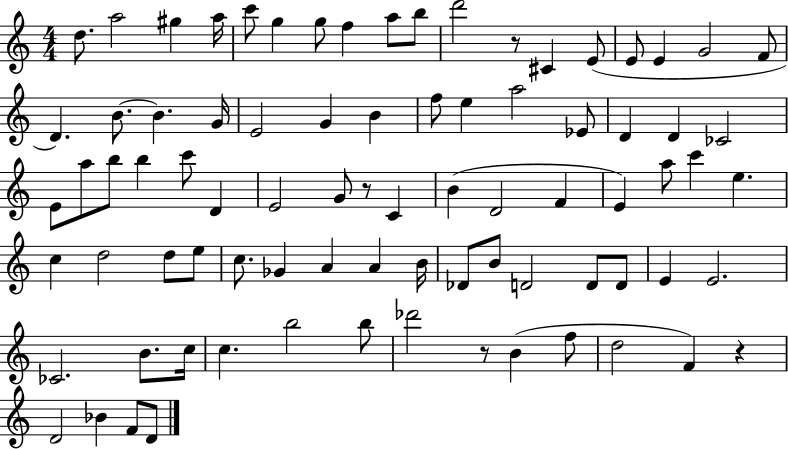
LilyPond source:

{
  \clef treble
  \numericTimeSignature
  \time 4/4
  \key c \major
  d''8. a''2 gis''4 a''16 | c'''8 g''4 g''8 f''4 a''8 b''8 | d'''2 r8 cis'4 e'8( | e'8 e'4 g'2 f'8 | \break d'4.) b'8.~ b'4. g'16 | e'2 g'4 b'4 | f''8 e''4 a''2 ees'8 | d'4 d'4 ces'2 | \break e'8 a''8 b''8 b''4 c'''8 d'4 | e'2 g'8 r8 c'4 | b'4( d'2 f'4 | e'4) a''8 c'''4 e''4. | \break c''4 d''2 d''8 e''8 | c''8. ges'4 a'4 a'4 b'16 | des'8 b'8 d'2 d'8 d'8 | e'4 e'2. | \break ces'2. b'8. c''16 | c''4. b''2 b''8 | des'''2 r8 b'4( f''8 | d''2 f'4) r4 | \break d'2 bes'4 f'8 d'8 | \bar "|."
}